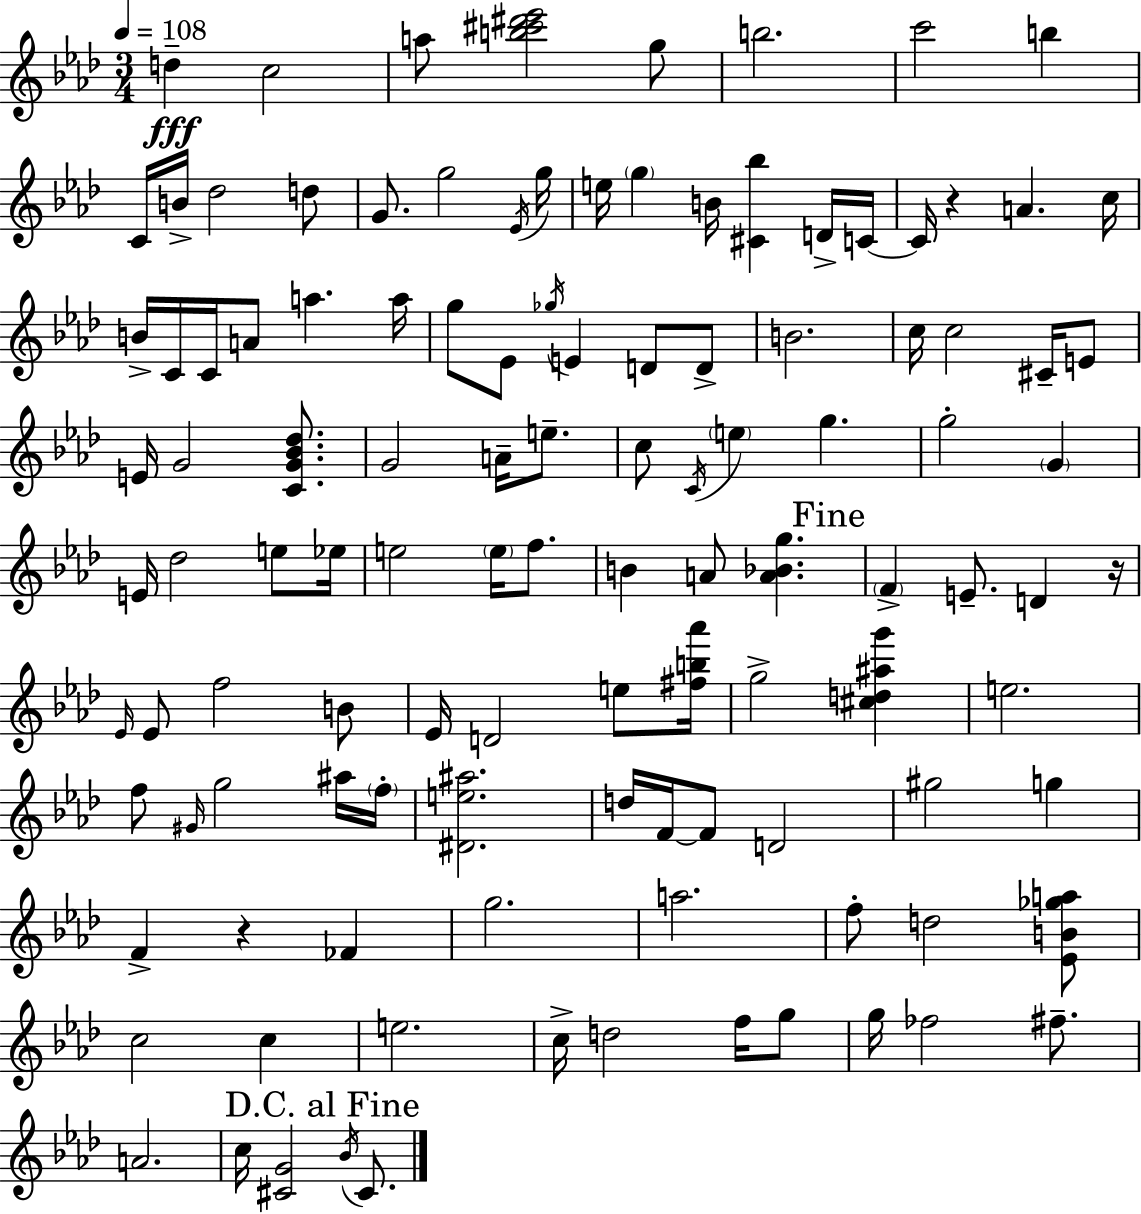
{
  \clef treble
  \numericTimeSignature
  \time 3/4
  \key f \minor
  \tempo 4 = 108
  d''4--\fff c''2 | a''8 <b'' cis''' dis''' ees'''>2 g''8 | b''2. | c'''2 b''4 | \break c'16 b'16-> des''2 d''8 | g'8. g''2 \acciaccatura { ees'16 } g''16 | e''16 \parenthesize g''4 b'16 <cis' bes''>4 d'16-> c'16~ | c'16 r4 a'4. c''16 | \break b'16-> c'16 c'16 a'8 a''4. a''16 | g''8 ees'8 \acciaccatura { ges''16 } e'4 d'8 d'8-> | b'2. | c''16 c''2 cis'16-- e'8 | \break e'16 g'2 <c' g' bes' des''>8. | g'2 a'16-- e''8.-- | c''8 \acciaccatura { c'16 } \parenthesize e''4 g''4. | g''2-. \parenthesize g'4 | \break e'16 des''2 e''8 ees''16 | e''2 \parenthesize e''16 f''8. | b'4 a'8 <a' bes' g''>4. | \once \override Score.RehearsalMark.break-visibility = #begin-of-line-invisible \once \override Score.RehearsalMark.self-alignment-X = #RIGHT \mark "Fine" \parenthesize f'4-> e'8.-- d'4 r16 | \break \grace { ees'16 } ees'8 f''2 b'8 | ees'16 d'2 e''8 <fis'' b'' aes'''>16 | g''2-> <cis'' d'' ais'' g'''>4 | e''2. | \break f''8 \grace { gis'16 } g''2 ais''16 \parenthesize f''16-. | <dis' e'' ais''>2. | d''16 f'16~ f'8 d'2 | gis''2 g''4 | \break f'4-> r4 fes'4 | g''2. | a''2. | f''8-. d''2 <ees' b' ges'' a''>8 | \break c''2 c''4 | e''2. | c''16-> d''2 f''16 g''8 | g''16 fes''2 fis''8.-- | \break a'2. | c''16 <cis' g'>2 \acciaccatura { bes'16 } cis'8. | \once \override Score.RehearsalMark.break-visibility = #begin-of-line-invisible \once \override Score.RehearsalMark.self-alignment-X = #RIGHT \mark "D.C. al Fine" \bar "|."
}